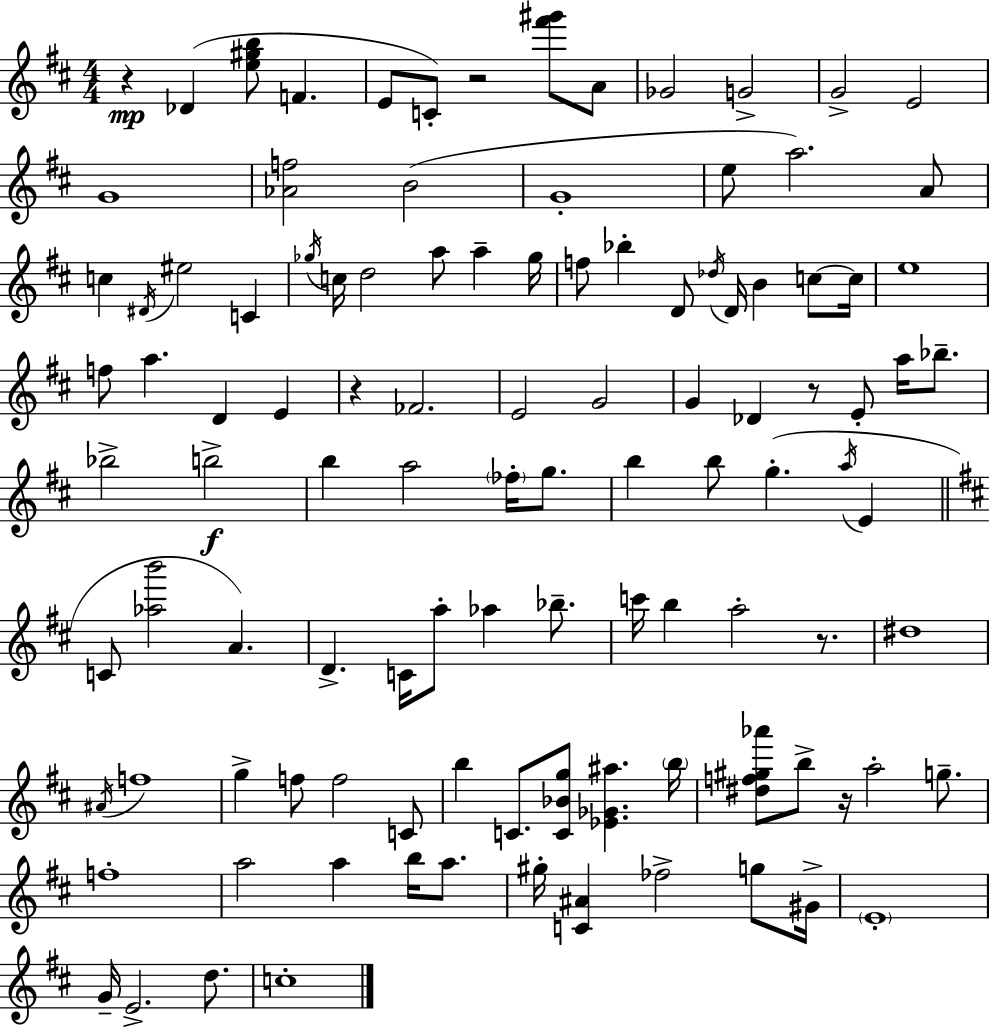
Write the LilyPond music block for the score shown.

{
  \clef treble
  \numericTimeSignature
  \time 4/4
  \key d \major
  r4\mp des'4( <e'' gis'' b''>8 f'4. | e'8 c'8-.) r2 <fis''' gis'''>8 a'8 | ges'2 g'2-> | g'2-> e'2 | \break g'1 | <aes' f''>2 b'2( | g'1-. | e''8 a''2.) a'8 | \break c''4 \acciaccatura { dis'16 } eis''2 c'4 | \acciaccatura { ges''16 } c''16 d''2 a''8 a''4-- ges''16 | f''8 bes''4-. d'8 \acciaccatura { des''16 } d'16 b'4 c''8~ c''16 | e''1 | \break f''8 a''4. d'4 e'4 | r4 fes'2. | e'2 g'2 | g'4 des'4 r8 e'8-. a''16 bes''8.-- | \break bes''2-> b''2->\f | b''4 a''2 \parenthesize fes''16-. g''8. | b''4 b''8 g''4.-.( \acciaccatura { a''16 } e'4 | \bar "||" \break \key d \major c'8 <aes'' b'''>2 a'4.) | d'4.-> c'16 a''8-. aes''4 bes''8.-- | c'''16 b''4 a''2-. r8. | dis''1 | \break \acciaccatura { ais'16 } f''1 | g''4-> f''8 f''2 c'8 | b''4 c'8. <c' bes' g''>8 <ees' ges' ais''>4. \parenthesize b''16 | <dis'' f'' gis'' aes'''>8 b''8-> r16 a''2-. g''8.-- | \break f''1-. | a''2 a''4 b''16 a''8. | gis''16-. <c' ais'>4 fes''2-> g''8 gis'16-> | \parenthesize e'1-. | \break g'16-- e'2.-> d''8. | c''1-. | \bar "|."
}